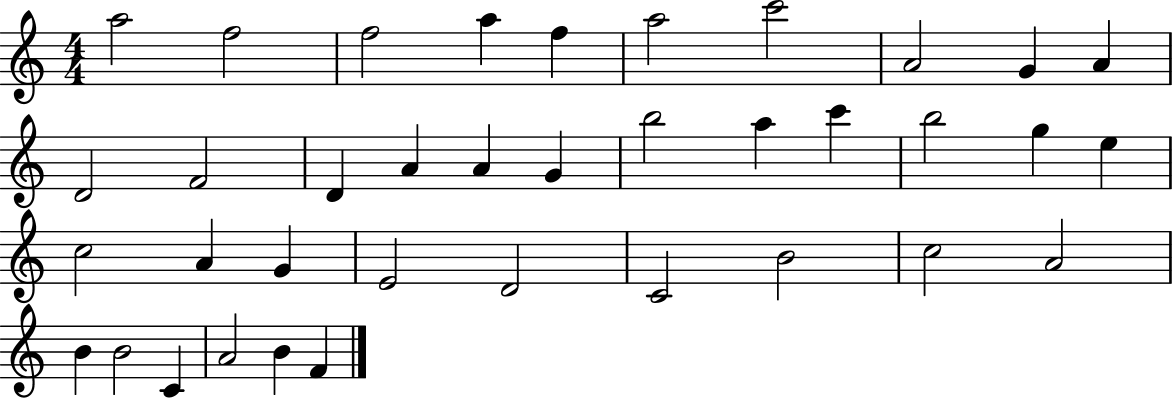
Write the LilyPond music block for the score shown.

{
  \clef treble
  \numericTimeSignature
  \time 4/4
  \key c \major
  a''2 f''2 | f''2 a''4 f''4 | a''2 c'''2 | a'2 g'4 a'4 | \break d'2 f'2 | d'4 a'4 a'4 g'4 | b''2 a''4 c'''4 | b''2 g''4 e''4 | \break c''2 a'4 g'4 | e'2 d'2 | c'2 b'2 | c''2 a'2 | \break b'4 b'2 c'4 | a'2 b'4 f'4 | \bar "|."
}